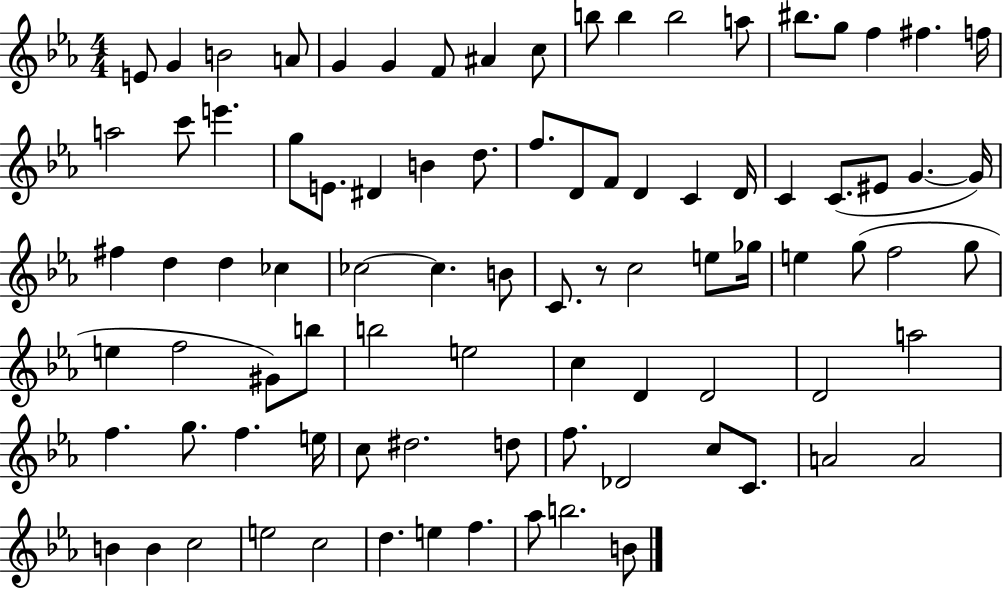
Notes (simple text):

E4/e G4/q B4/h A4/e G4/q G4/q F4/e A#4/q C5/e B5/e B5/q B5/h A5/e B#5/e. G5/e F5/q F#5/q. F5/s A5/h C6/e E6/q. G5/e E4/e. D#4/q B4/q D5/e. F5/e. D4/e F4/e D4/q C4/q D4/s C4/q C4/e. E#4/e G4/q. G4/s F#5/q D5/q D5/q Cb5/q Cb5/h Cb5/q. B4/e C4/e. R/e C5/h E5/e Gb5/s E5/q G5/e F5/h G5/e E5/q F5/h G#4/e B5/e B5/h E5/h C5/q D4/q D4/h D4/h A5/h F5/q. G5/e. F5/q. E5/s C5/e D#5/h. D5/e F5/e. Db4/h C5/e C4/e. A4/h A4/h B4/q B4/q C5/h E5/h C5/h D5/q. E5/q F5/q. Ab5/e B5/h. B4/e